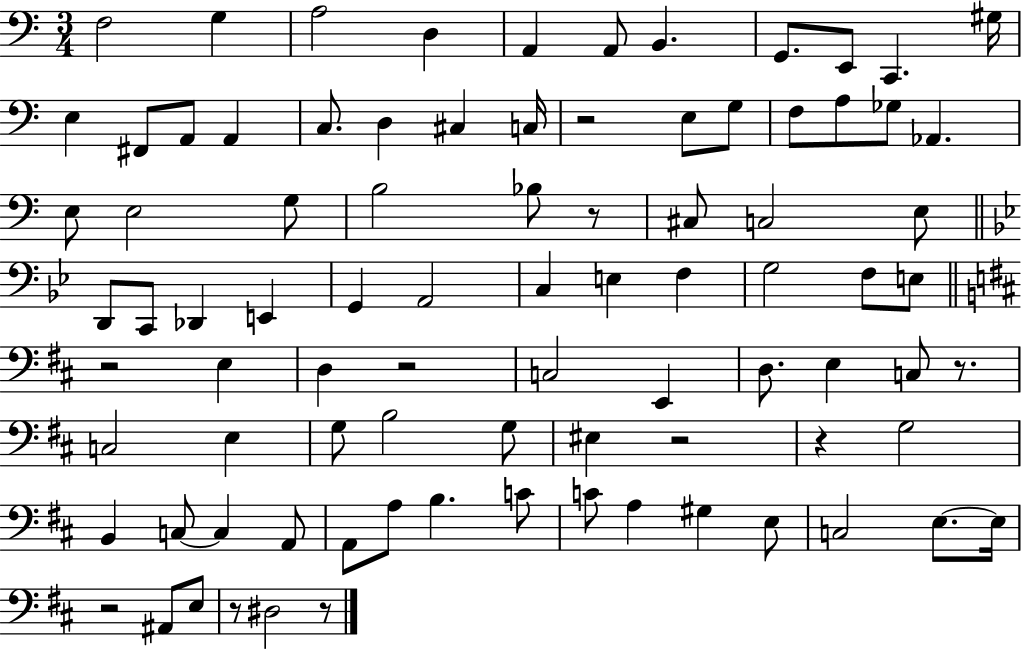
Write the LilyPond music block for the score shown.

{
  \clef bass
  \numericTimeSignature
  \time 3/4
  \key c \major
  f2 g4 | a2 d4 | a,4 a,8 b,4. | g,8. e,8 c,4. gis16 | \break e4 fis,8 a,8 a,4 | c8. d4 cis4 c16 | r2 e8 g8 | f8 a8 ges8 aes,4. | \break e8 e2 g8 | b2 bes8 r8 | cis8 c2 e8 | \bar "||" \break \key bes \major d,8 c,8 des,4 e,4 | g,4 a,2 | c4 e4 f4 | g2 f8 e8 | \break \bar "||" \break \key d \major r2 e4 | d4 r2 | c2 e,4 | d8. e4 c8 r8. | \break c2 e4 | g8 b2 g8 | eis4 r2 | r4 g2 | \break b,4 c8~ c4 a,8 | a,8 a8 b4. c'8 | c'8 a4 gis4 e8 | c2 e8.~ e16 | \break r2 ais,8 e8 | r8 dis2 r8 | \bar "|."
}